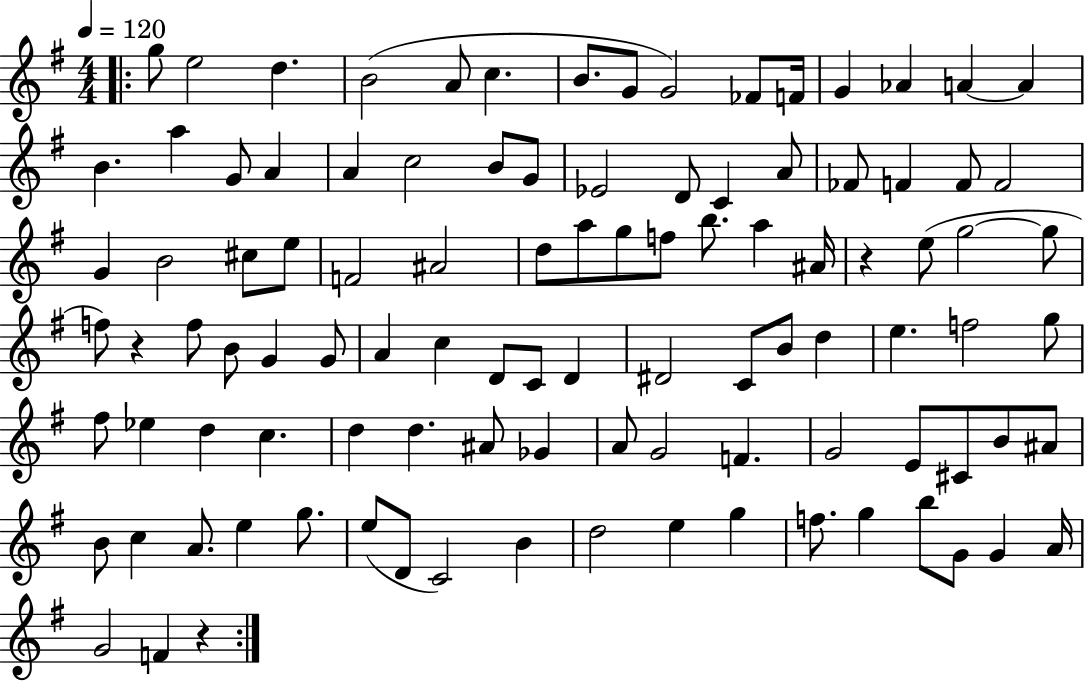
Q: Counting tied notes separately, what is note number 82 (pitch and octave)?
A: C5